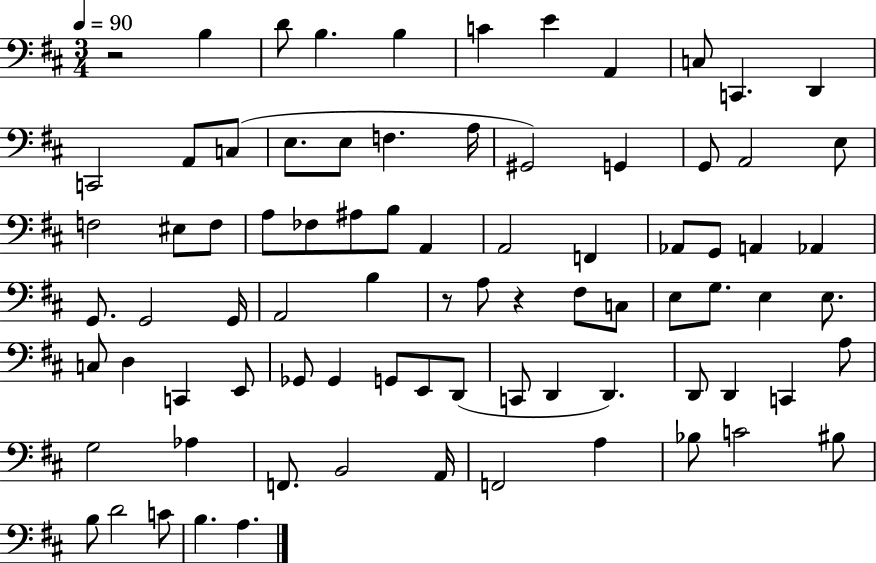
R/h B3/q D4/e B3/q. B3/q C4/q E4/q A2/q C3/e C2/q. D2/q C2/h A2/e C3/e E3/e. E3/e F3/q. A3/s G#2/h G2/q G2/e A2/h E3/e F3/h E#3/e F3/e A3/e Fb3/e A#3/e B3/e A2/q A2/h F2/q Ab2/e G2/e A2/q Ab2/q G2/e. G2/h G2/s A2/h B3/q R/e A3/e R/q F#3/e C3/e E3/e G3/e. E3/q E3/e. C3/e D3/q C2/q E2/e Gb2/e Gb2/q G2/e E2/e D2/e C2/e D2/q D2/q. D2/e D2/q C2/q A3/e G3/h Ab3/q F2/e. B2/h A2/s F2/h A3/q Bb3/e C4/h B#3/e B3/e D4/h C4/e B3/q. A3/q.